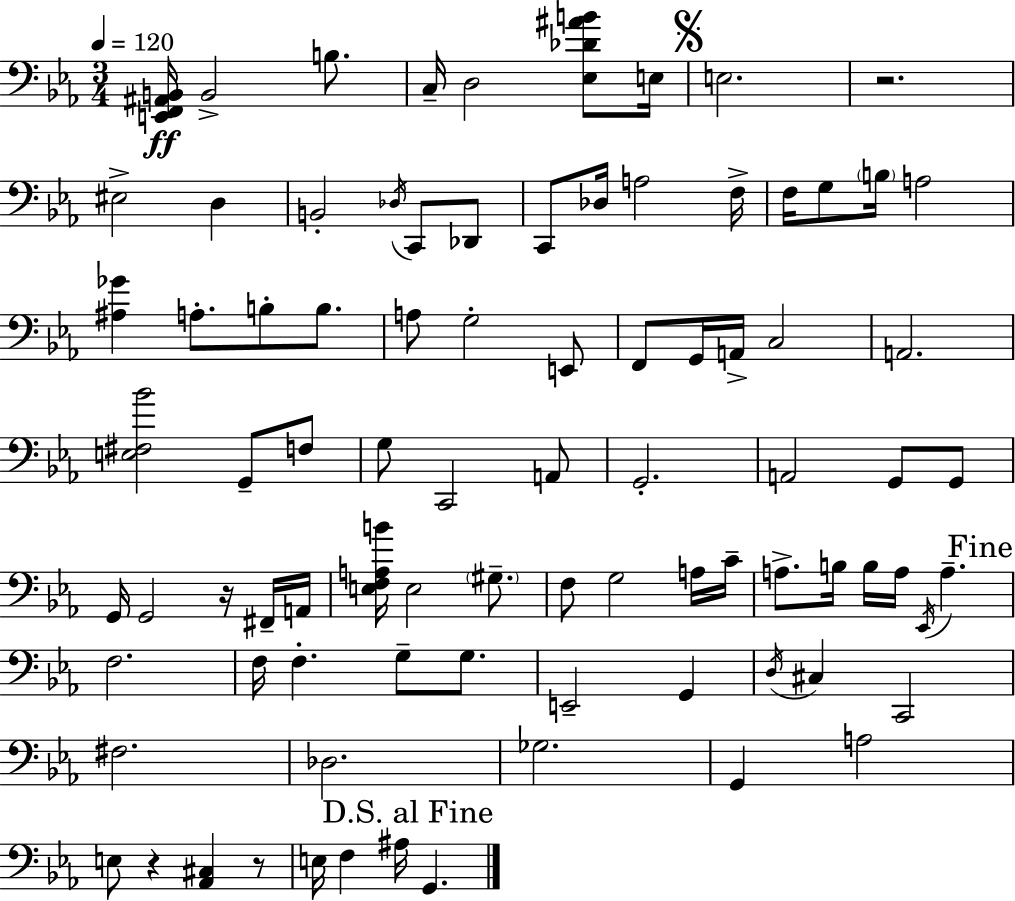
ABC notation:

X:1
T:
M:3/4
L:1/8
Q:1/4=120
K:Cm clef=bass
!ff![=E,,F,,^A,,=B,,]/2 !accent!=B,,4 =B,3/2 | !tenuto!C,/2 D,4 [E,_D^A=B] =E,/2 !segno!| =E,6 | z6 |
!accent!^E,4 D,2 | .=B,,4 {/_D,/2} C,, _D,, | C,, _D,/2 =A,4 !accent!F,/2 | F,/2 G, =B,/2 =A,4 |
[^A,_G]2 .=A,3/2 .=B, =B,3/2 | =A, .G,4 =E,, | F,, G,,/2 !accent!=A,,/2 C,4 | =A,,6 |
[=E,^F,B]4 !tenuto!G,, =F, | G, C,,4 =A,, | .G,,6 | =A,,4 G,, G,, |
G,,/2 G,,4 z/2 !tenuto!^F,,/2 =A,,/2 | [=E,F,=A,=B]/2 =E,4 !tenuto!^G,3/2 | F, G,4 =A,/2 !tenuto!C/2 | !accent!=A,3/2 =B,/2 =B,/2 =A,/2 {/E,,/2} !tenuto!=A,3 "^Fine"|
F,6 | F,/2 .F,3 !tenuto!G, G,3/2 | !tenuto!=E,,4 G,,2 | {/D,/2} ^C,2 =C,,4 |
^F,6 | _D,6 | _G,6 | G,,2 =A,4 |
=E, z2 [A,,^C,]2 z | =E,/2 F,2 ^A,/2 G,,3 "^D.S. al Fine"|]